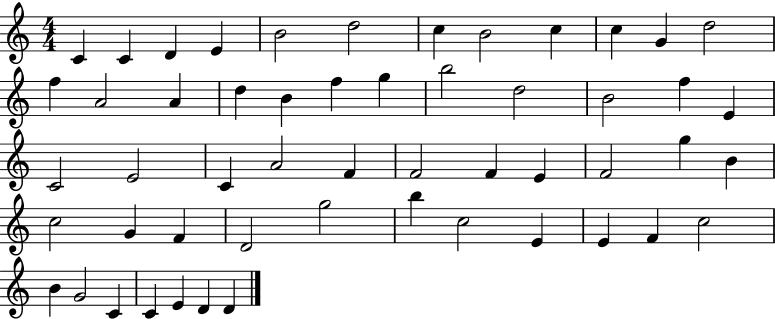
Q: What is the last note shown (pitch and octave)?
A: D4